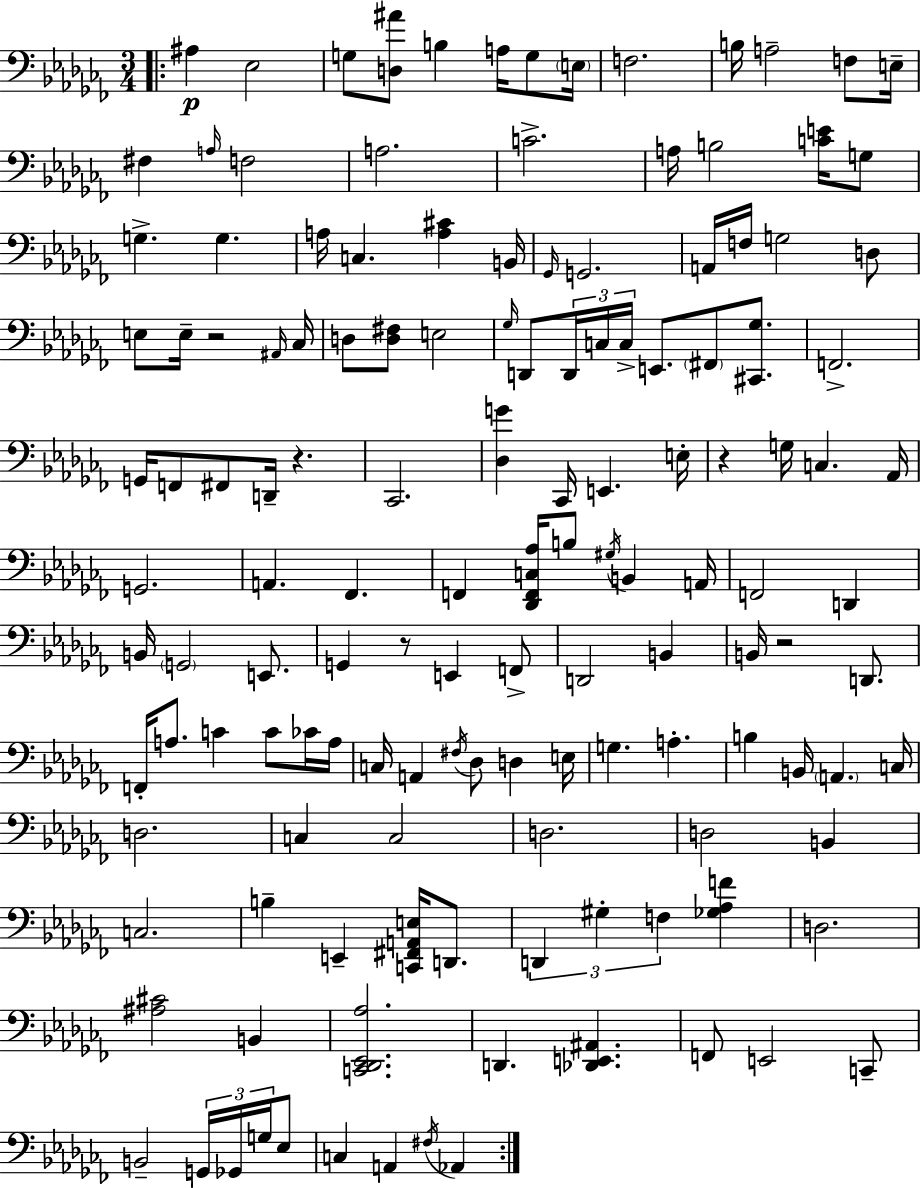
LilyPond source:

{
  \clef bass
  \numericTimeSignature
  \time 3/4
  \key aes \minor
  \repeat volta 2 { \bar ".|:" ais4\p ees2 | g8 <d ais'>8 b4 a16 g8 \parenthesize e16 | f2. | b16 a2-- f8 e16-- | \break fis4 \grace { a16 } f2 | a2. | c'2.-> | a16 b2 <c' e'>16 g8 | \break g4.-> g4. | a16 c4. <a cis'>4 b,16 | \grace { ges,16 } g,2. | a,16 f16 g2 d8 | \break e8 e16-- r2 \grace { ais,16 } ces16 | d8 <d fis>8 e2 | \grace { ges16 } d,8 \tuplet 3/2 { d,16 c16 c16-> } e,8. \parenthesize fis,8 <cis, ges>8. | f,2.-> | \break g,16 f,8 fis,8 d,16-- r4. | ces,2. | <des g'>4 ces,16 e,4. e16-. | r4 g16 c4. aes,16 | \break g,2. | a,4. fes,4. | f,4 <des, f, c aes>16 b8 \acciaccatura { gis16 } b,4 a,16 | f,2 d,4 | \break b,16 \parenthesize g,2 e,8. | g,4 r8 e,4 f,8-> | d,2 b,4 | b,16 r2 d,8. | \break f,16-. a8. c'4 c'8 ces'16 a16 | c16 a,4 \acciaccatura { fis16 } des8 d4 e16 | g4. a4.-. | b4 b,16 \parenthesize a,4. c16 | \break d2. | c4 c2 | d2. | d2 b,4 | \break c2. | b4-- e,4-- <c, fis, a, e>16 d,8. | \tuplet 3/2 { d,4 gis4-. f4 } <ges aes f'>4 | d2. | \break <ais cis'>2 b,4 | <c, des, ees, aes>2. | d,4. <des, e, ais,>4. | f,8 e,2 c,8-- | \break b,2-- \tuplet 3/2 { g,16 ges,16 g16 } ees8 | c4 a,4 \acciaccatura { fis16 } aes,4 | }
}